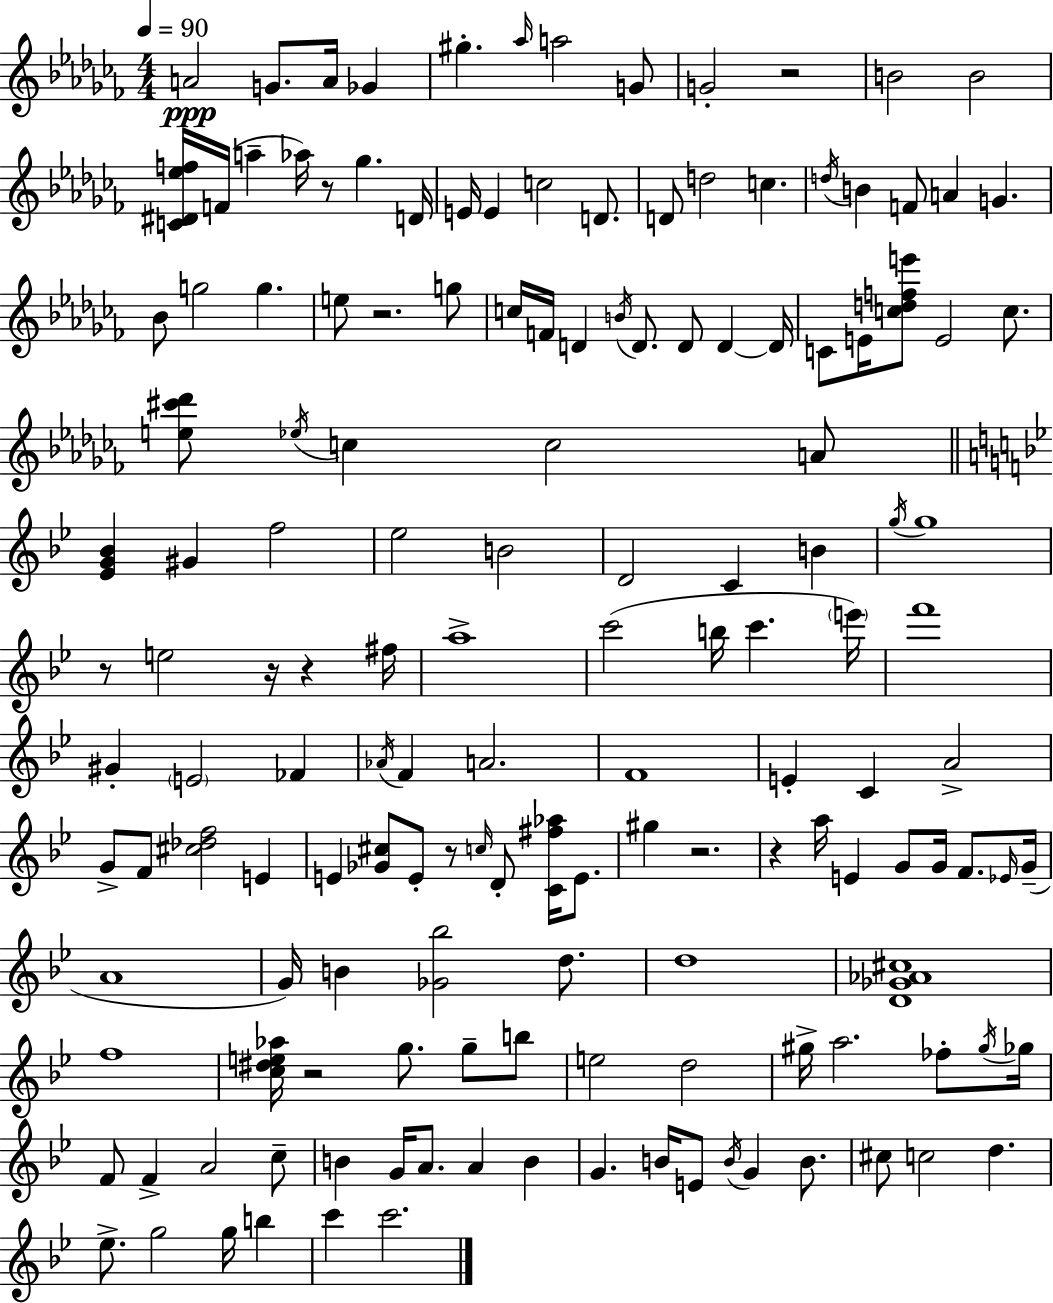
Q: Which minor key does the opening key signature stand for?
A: Ab minor